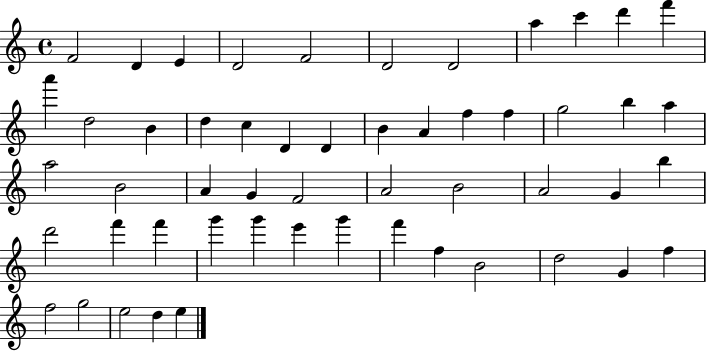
{
  \clef treble
  \time 4/4
  \defaultTimeSignature
  \key c \major
  f'2 d'4 e'4 | d'2 f'2 | d'2 d'2 | a''4 c'''4 d'''4 f'''4 | \break a'''4 d''2 b'4 | d''4 c''4 d'4 d'4 | b'4 a'4 f''4 f''4 | g''2 b''4 a''4 | \break a''2 b'2 | a'4 g'4 f'2 | a'2 b'2 | a'2 g'4 b''4 | \break d'''2 f'''4 f'''4 | g'''4 g'''4 e'''4 g'''4 | f'''4 f''4 b'2 | d''2 g'4 f''4 | \break f''2 g''2 | e''2 d''4 e''4 | \bar "|."
}